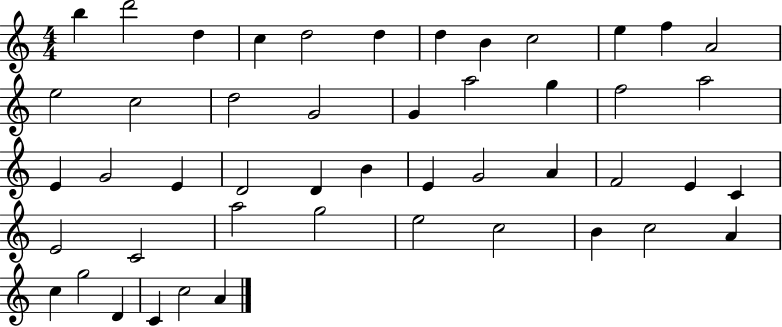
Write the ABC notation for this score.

X:1
T:
M:4/4
L:1/8
K:C
b2 d'4 d2 | c2 d4 d2 | d2 B2 c4 | e2 f2 A4 |
e4 c4 | d4 G4 | G2 a4 g2 | f4 a4 |
E2 G4 E2 | D4 D2 B2 | E2 G4 A2 | F4 E2 C2 |
E4 C4 | a4 g4 | e4 c4 | B2 c4 A2 |
c2 g4 D2 | C2 c4 A2 |]